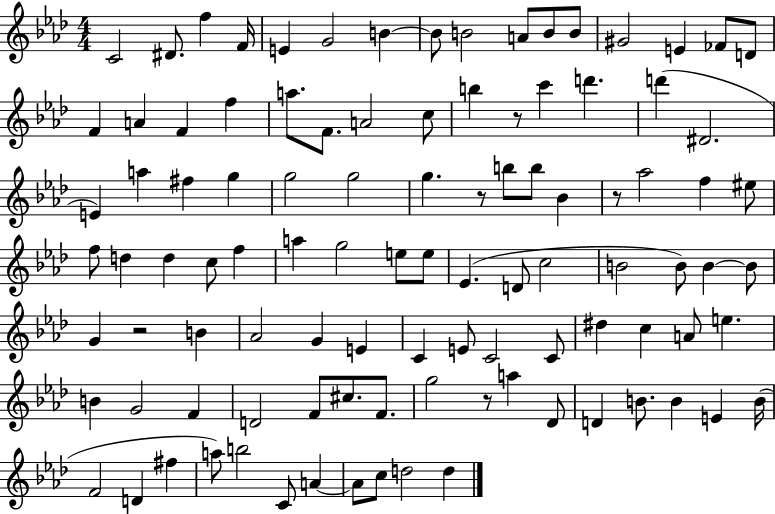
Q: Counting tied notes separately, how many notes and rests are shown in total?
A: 102